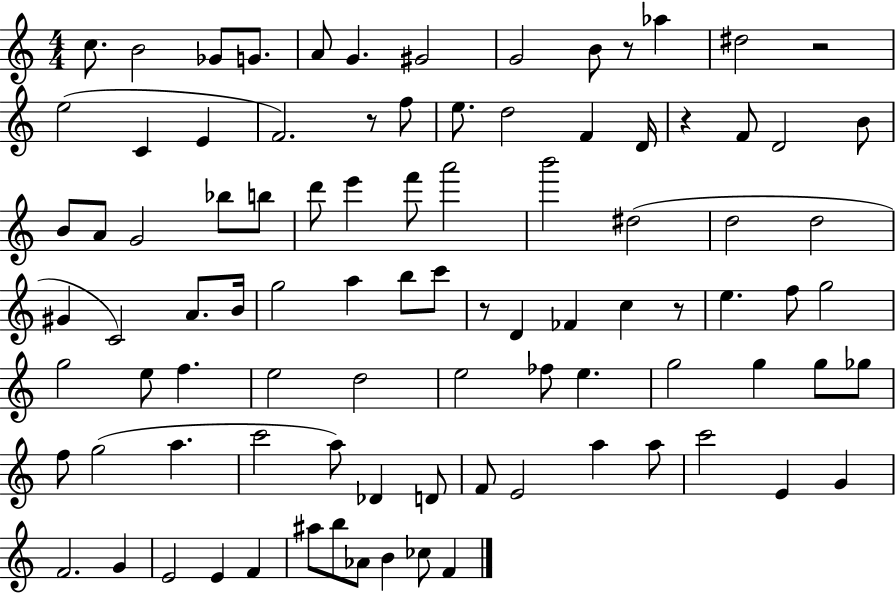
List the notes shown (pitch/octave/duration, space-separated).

C5/e. B4/h Gb4/e G4/e. A4/e G4/q. G#4/h G4/h B4/e R/e Ab5/q D#5/h R/h E5/h C4/q E4/q F4/h. R/e F5/e E5/e. D5/h F4/q D4/s R/q F4/e D4/h B4/e B4/e A4/e G4/h Bb5/e B5/e D6/e E6/q F6/e A6/h B6/h D#5/h D5/h D5/h G#4/q C4/h A4/e. B4/s G5/h A5/q B5/e C6/e R/e D4/q Fb4/q C5/q R/e E5/q. F5/e G5/h G5/h E5/e F5/q. E5/h D5/h E5/h Fb5/e E5/q. G5/h G5/q G5/e Gb5/e F5/e G5/h A5/q. C6/h A5/e Db4/q D4/e F4/e E4/h A5/q A5/e C6/h E4/q G4/q F4/h. G4/q E4/h E4/q F4/q A#5/e B5/e Ab4/e B4/q Cb5/e F4/q